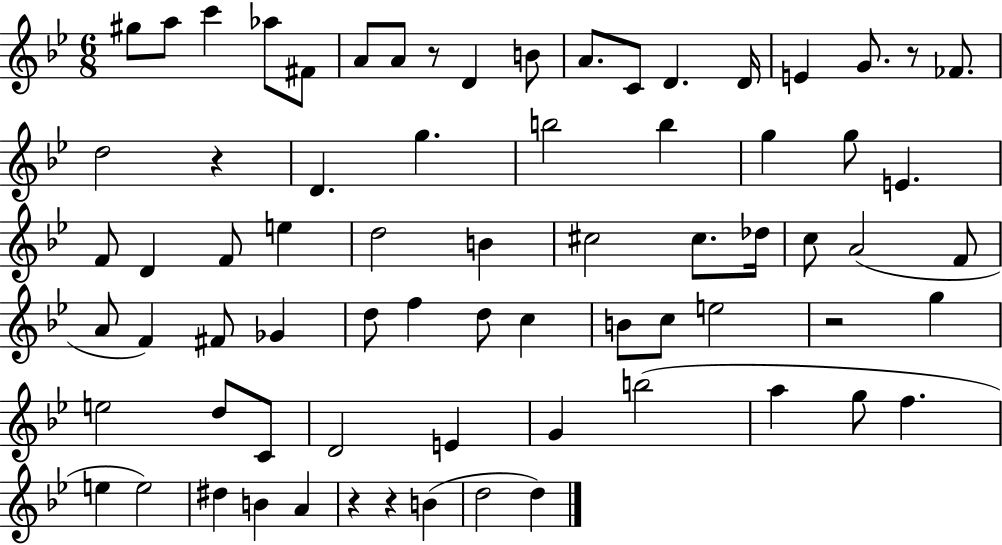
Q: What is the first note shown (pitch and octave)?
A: G#5